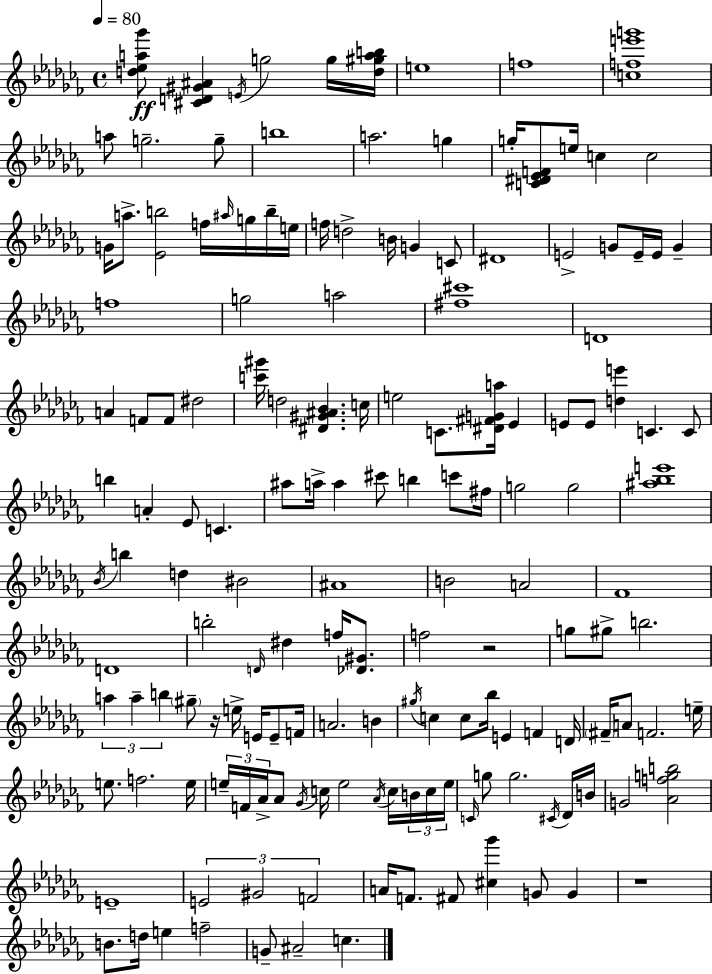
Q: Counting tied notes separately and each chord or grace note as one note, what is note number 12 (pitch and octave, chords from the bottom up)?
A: G5